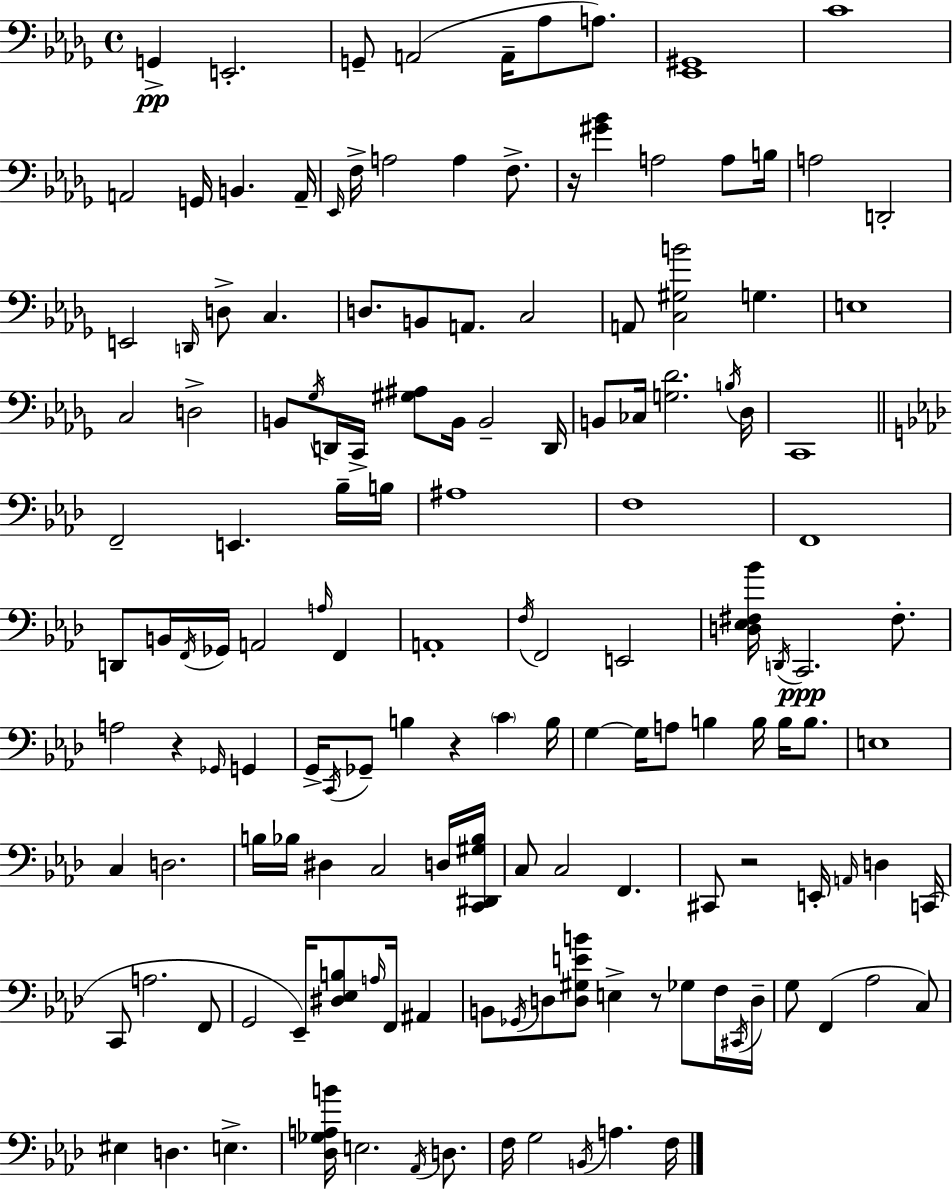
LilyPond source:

{
  \clef bass
  \time 4/4
  \defaultTimeSignature
  \key bes \minor
  g,4->\pp e,2.-. | g,8-- a,2( a,16-- aes8 a8.) | <ees, gis,>1 | c'1 | \break a,2 g,16 b,4. a,16-- | \grace { ees,16 } f16-> a2 a4 f8.-> | r16 <gis' bes'>4 a2 a8 b16 | a2 d,2-. | \break e,2 \grace { d,16 } d8-> c4. | d8. b,8 a,8. c2 | a,8 <c gis b'>2 g4. | e1 | \break c2 d2-> | b,8 \acciaccatura { ges16 } d,16 c,16-> <gis ais>8 b,16 b,2-- d,16 | b,8 ces16 <g des'>2. \acciaccatura { b16 } des16 | c,1 | \break \bar "||" \break \key aes \major f,2-- e,4. bes16-- b16 | ais1 | f1 | f,1 | \break d,8 b,16 \acciaccatura { f,16 } ges,16 a,2 \grace { a16 } f,4 | a,1-. | \acciaccatura { f16 } f,2 e,2 | <d ees fis bes'>16 \acciaccatura { d,16 } c,2.\ppp fis8.-. | \break a2 r4 \grace { ges,16 } g,4 | g,16-> \acciaccatura { c,16 } ges,8-- b4 r4 \parenthesize c'4 b16 | g4~ g16 a8 b4 b16 b16 b8. | e1 | \break c4 d2. | b16 bes16 dis4 c2 d16 <c, dis, gis bes>16 | c8 c2 f,4. | cis,8 r2 e,16-. \grace { a,16 } d4 c,16( | \break c,8 a2. f,8 | g,2 ees,16--) <dis ees b>8 \grace { a16 } f,16 ais,4 | b,8 \acciaccatura { ges,16 } d8 <d gis e' b'>8 e4-> r8 ges8 f16 \acciaccatura { cis,16 } d16-- | g8 f,4( aes2 c8) | \break eis4 d4. e4.-> | <des ges a b'>16 e2. \acciaccatura { aes,16 } d8. | f16 g2 \acciaccatura { b,16 } a4. f16 | \bar "|."
}